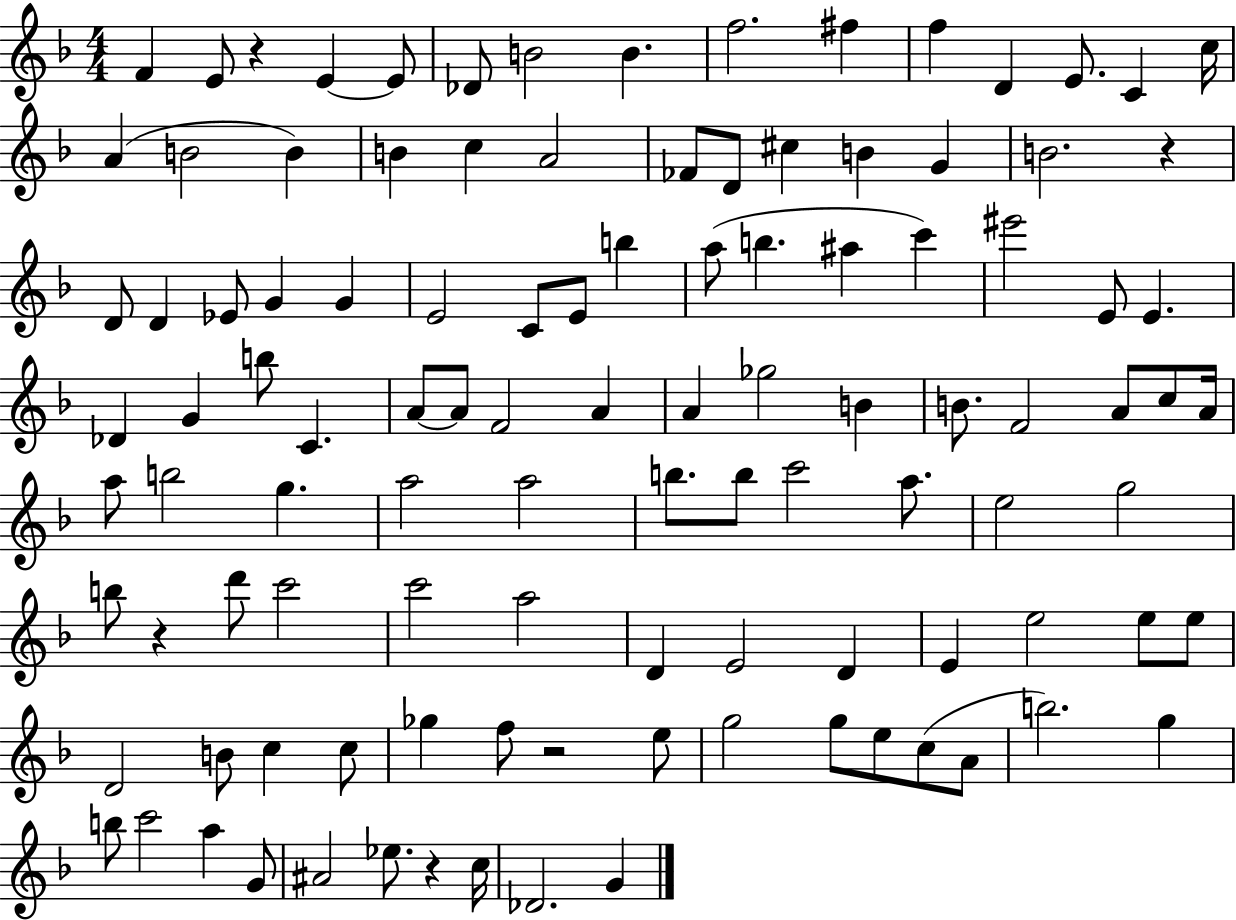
F4/q E4/e R/q E4/q E4/e Db4/e B4/h B4/q. F5/h. F#5/q F5/q D4/q E4/e. C4/q C5/s A4/q B4/h B4/q B4/q C5/q A4/h Fb4/e D4/e C#5/q B4/q G4/q B4/h. R/q D4/e D4/q Eb4/e G4/q G4/q E4/h C4/e E4/e B5/q A5/e B5/q. A#5/q C6/q E#6/h E4/e E4/q. Db4/q G4/q B5/e C4/q. A4/e A4/e F4/h A4/q A4/q Gb5/h B4/q B4/e. F4/h A4/e C5/e A4/s A5/e B5/h G5/q. A5/h A5/h B5/e. B5/e C6/h A5/e. E5/h G5/h B5/e R/q D6/e C6/h C6/h A5/h D4/q E4/h D4/q E4/q E5/h E5/e E5/e D4/h B4/e C5/q C5/e Gb5/q F5/e R/h E5/e G5/h G5/e E5/e C5/e A4/e B5/h. G5/q B5/e C6/h A5/q G4/e A#4/h Eb5/e. R/q C5/s Db4/h. G4/q